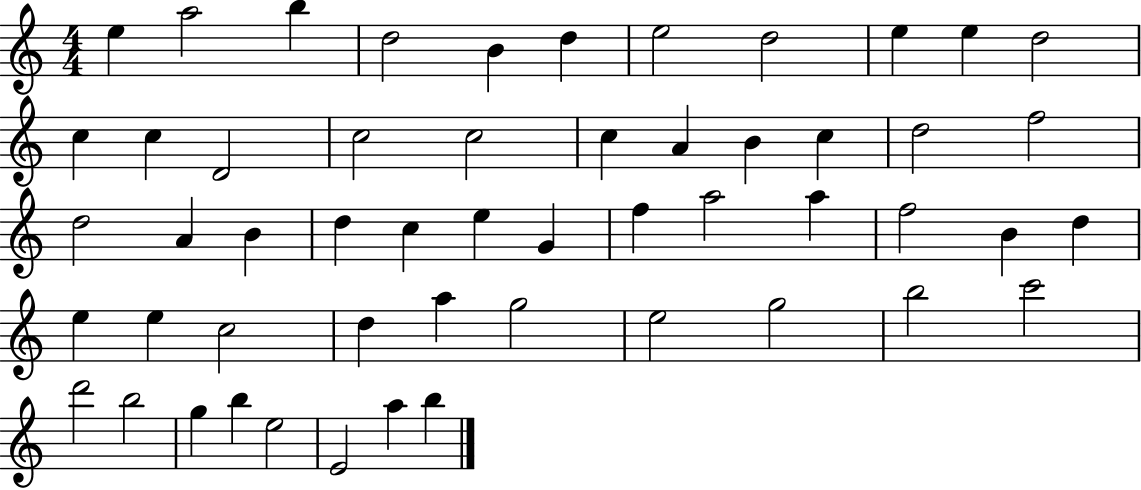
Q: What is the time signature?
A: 4/4